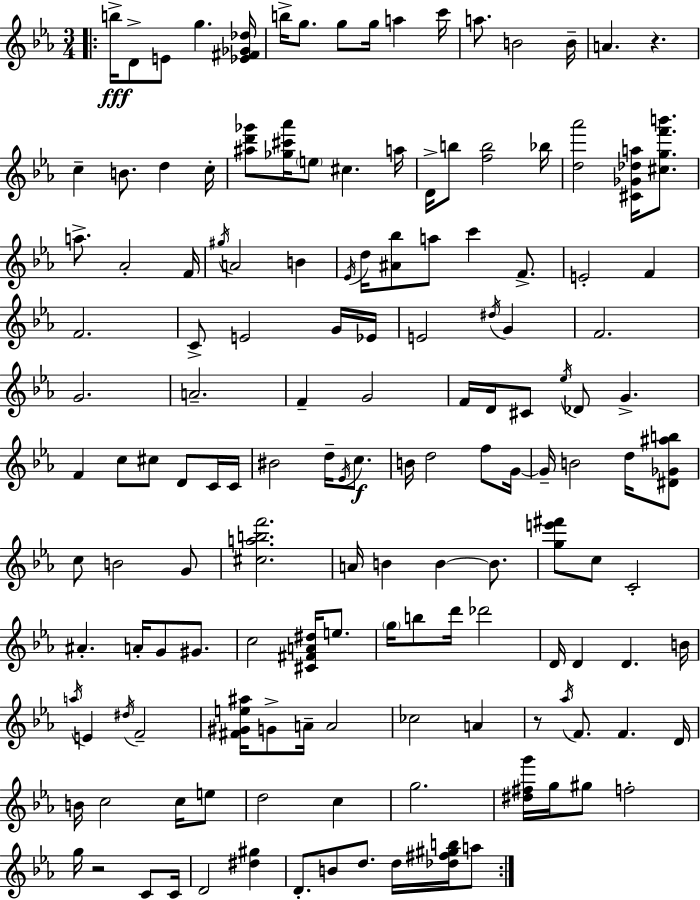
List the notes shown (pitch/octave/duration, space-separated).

B5/s D4/e E4/e G5/q. [Eb4,F#4,Gb4,Db5]/s B5/s G5/e. G5/e G5/s A5/q C6/s A5/e. B4/h B4/s A4/q. R/q. C5/q B4/e. D5/q C5/s [A#5,D6,Gb6]/e [Gb5,C#6,Ab6]/s E5/e C#5/q. A5/s D4/s B5/e [F5,B5]/h Bb5/s [D5,Ab6]/h [C#4,Gb4,Db5,A5]/s [C#5,G5,F6,B6]/e. A5/e. Ab4/h F4/s {G#5/s} A4/h B4/q {Eb4/s} D5/s [A#4,Bb5]/e A5/e C6/q F4/e. E4/h F4/q F4/h. C4/e E4/h G4/s Eb4/s E4/h {D#5/s} G4/q F4/h. G4/h. A4/h. F4/q G4/h F4/s D4/s C#4/e {Eb5/s} Db4/e G4/q. F4/q C5/e C#5/e D4/e C4/s C4/s B#4/h D5/s {Eb4/s} C5/e. B4/s D5/h F5/e G4/s G4/s B4/h D5/s [D#4,Gb4,A#5,B5]/e C5/e B4/h G4/e [C#5,A5,B5,F6]/h. A4/s B4/q B4/q B4/e. [G5,E6,F#6]/e C5/e C4/h A#4/q. A4/s G4/e G#4/e. C5/h [C#4,F#4,A4,D#5]/s E5/e. G5/s B5/e D6/s Db6/h D4/s D4/q D4/q. B4/s {A5/s} E4/q {D#5/s} F4/h [F#4,G#4,E5,A#5]/s G4/e A4/s A4/h Cb5/h A4/q R/e {Ab5/s} F4/e. F4/q. D4/s B4/s C5/h C5/s E5/e D5/h C5/q G5/h. [D#5,F#5,G6]/s G5/s G#5/e F5/h G5/s R/h C4/e C4/s D4/h [D#5,G#5]/q D4/e. B4/e D5/e. D5/s [Db5,F#5,G#5,B5]/s A5/e